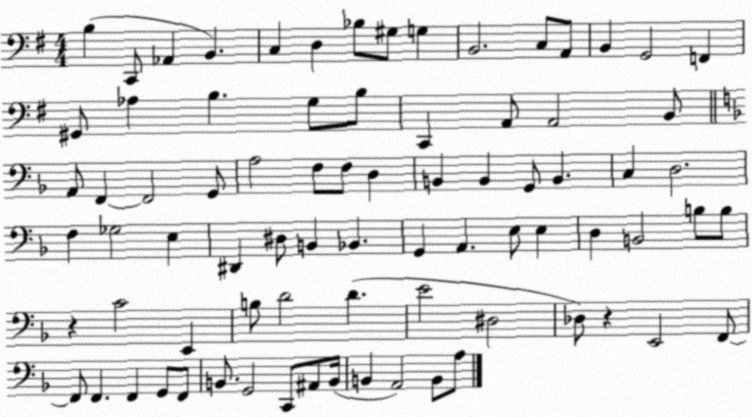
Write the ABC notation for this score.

X:1
T:
M:4/4
L:1/8
K:G clef=bass
(B,2 C,, _A,,2 B,,3) | C,2 D,2 _B, ^G, =G,2 | B,,6 C, A,, | B,,2 G,,4 =F,,2 |
^G,, _A,2 B,3 =G, B, | C,,2 A,, A,,4 B,, ||
K:Dm clef=bass
A,, F,,2- F,,4 G,, | A,4 F, F, D,2 | =B,,2 =B,,2 G,, =B,,3 | C,2 D,6 |
F,2 _G,4 E,2 | ^D,,2 ^D, =B,,2 _B,,3 | G,,2 A,,3 E, E,2 | D,2 =B,,4 =B, =B, |
z2 C4 E,,2 | =B, D4 (D3 | E4 ^D,4 | _D,) z2 E,,4 F,,- |
F,, F,,3 F,,2 G,, F,, | =B,,3/2 G,,4 C,, ^A,, (=B,,/2 | =B,,2 A,,4) =B,, A, |]